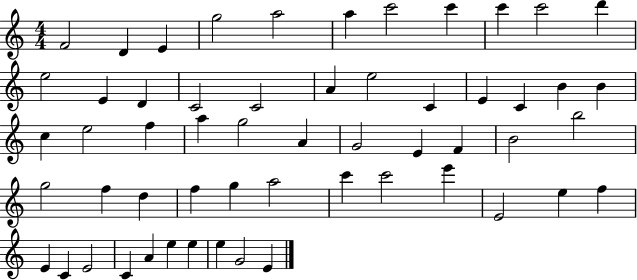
{
  \clef treble
  \numericTimeSignature
  \time 4/4
  \key c \major
  f'2 d'4 e'4 | g''2 a''2 | a''4 c'''2 c'''4 | c'''4 c'''2 d'''4 | \break e''2 e'4 d'4 | c'2 c'2 | a'4 e''2 c'4 | e'4 c'4 b'4 b'4 | \break c''4 e''2 f''4 | a''4 g''2 a'4 | g'2 e'4 f'4 | b'2 b''2 | \break g''2 f''4 d''4 | f''4 g''4 a''2 | c'''4 c'''2 e'''4 | e'2 e''4 f''4 | \break e'4 c'4 e'2 | c'4 a'4 e''4 e''4 | e''4 g'2 e'4 | \bar "|."
}